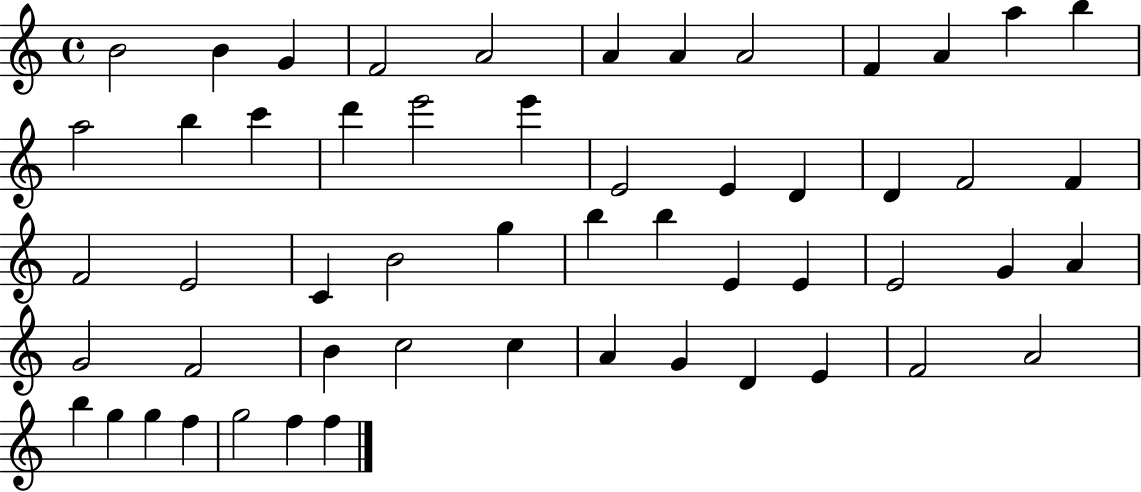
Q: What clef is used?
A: treble